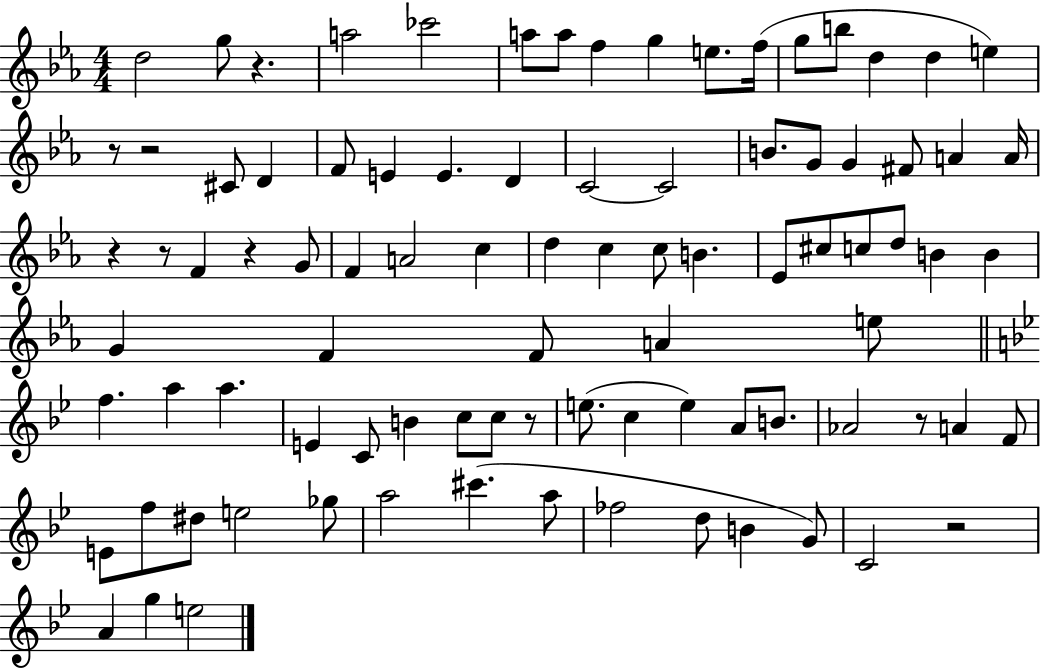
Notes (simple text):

D5/h G5/e R/q. A5/h Cb6/h A5/e A5/e F5/q G5/q E5/e. F5/s G5/e B5/e D5/q D5/q E5/q R/e R/h C#4/e D4/q F4/e E4/q E4/q. D4/q C4/h C4/h B4/e. G4/e G4/q F#4/e A4/q A4/s R/q R/e F4/q R/q G4/e F4/q A4/h C5/q D5/q C5/q C5/e B4/q. Eb4/e C#5/e C5/e D5/e B4/q B4/q G4/q F4/q F4/e A4/q E5/e F5/q. A5/q A5/q. E4/q C4/e B4/q C5/e C5/e R/e E5/e. C5/q E5/q A4/e B4/e. Ab4/h R/e A4/q F4/e E4/e F5/e D#5/e E5/h Gb5/e A5/h C#6/q. A5/e Fb5/h D5/e B4/q G4/e C4/h R/h A4/q G5/q E5/h